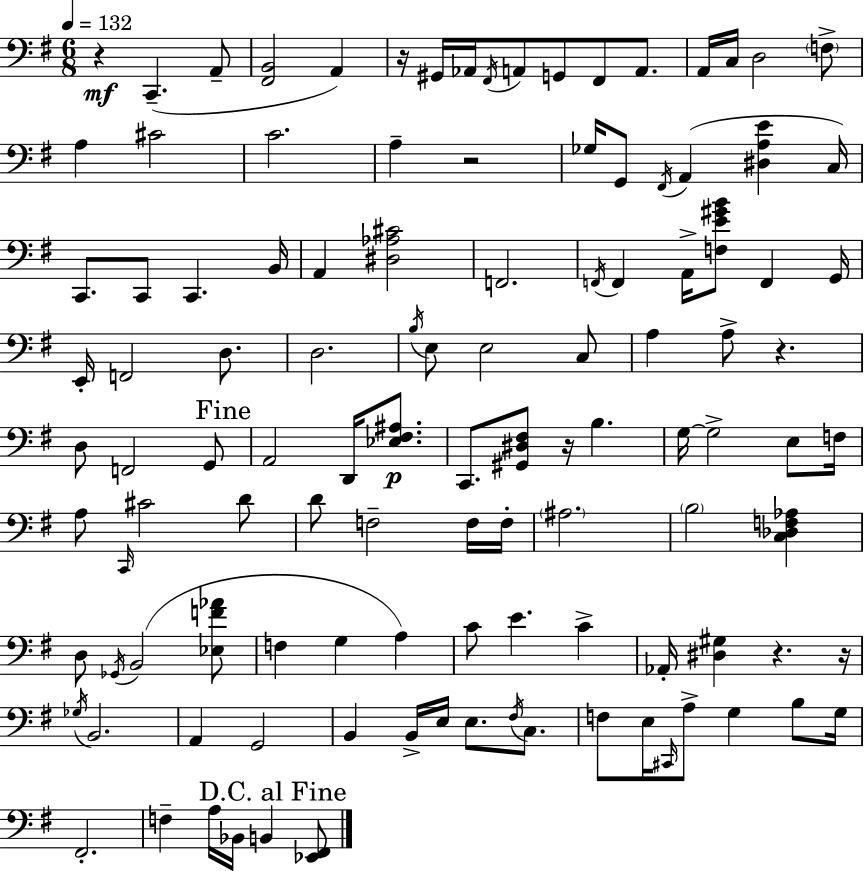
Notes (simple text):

R/q C2/q. A2/e [F#2,B2]/h A2/q R/s G#2/s Ab2/s {F#2/s} A2/e G2/e F#2/e A2/e. A2/s C3/s D3/h F3/e A3/q C#4/h C4/h. A3/q R/h Gb3/s G2/e {F#2/s} A2/q [D#3,A3,E4]/q C3/s C2/e. C2/e C2/q. B2/s A2/q [D#3,Ab3,C#4]/h F2/h. {F2/s} F2/q A2/s [F3,E4,G#4,B4]/e F2/q G2/s E2/s F2/h D3/e. D3/h. {B3/s} E3/e E3/h C3/e A3/q A3/e R/q. D3/e F2/h G2/e A2/h D2/s [Eb3,F#3,A#3]/e. C2/e. [G#2,D#3,F#3]/e R/s B3/q. G3/s G3/h E3/e F3/s A3/e {C2/s} C#4/h D4/e D4/e F3/h F3/s F3/s A#3/h. B3/h [C3,Db3,F3,Ab3]/q D3/e {Gb2/s} B2/h [Eb3,F4,Ab4]/e F3/q G3/q A3/q C4/e E4/q. C4/q Ab2/s [D#3,G#3]/q R/q. R/s {Gb3/s} B2/h. A2/q G2/h B2/q B2/s E3/s E3/e. {F#3/s} C3/e. F3/e E3/s {C#2/s} A3/e G3/q B3/e G3/s F#2/h. F3/q A3/s Bb2/s B2/q [Eb2,F#2]/e